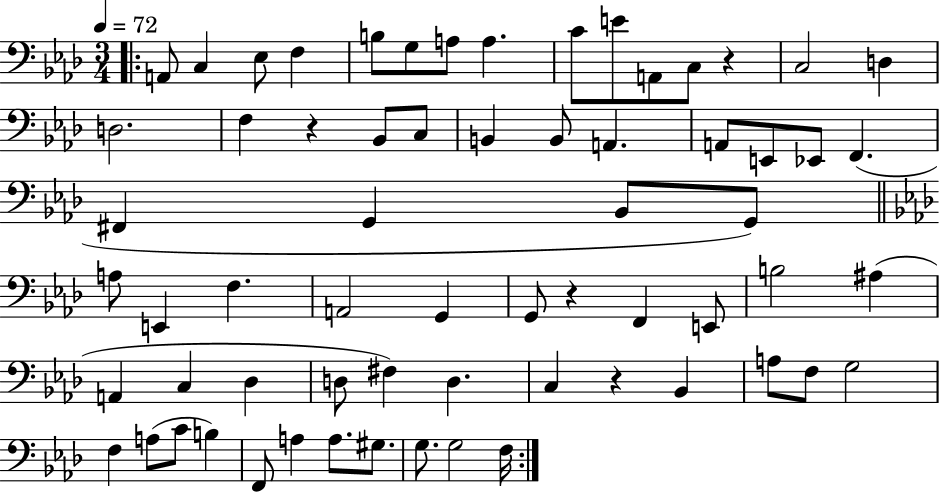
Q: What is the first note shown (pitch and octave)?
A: A2